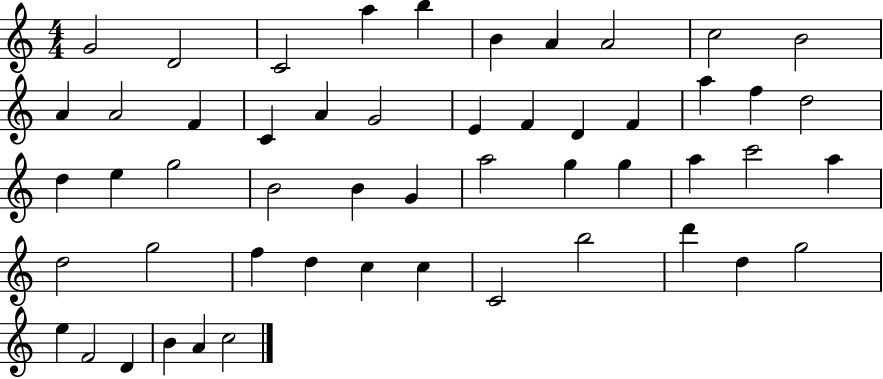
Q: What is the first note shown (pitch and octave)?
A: G4